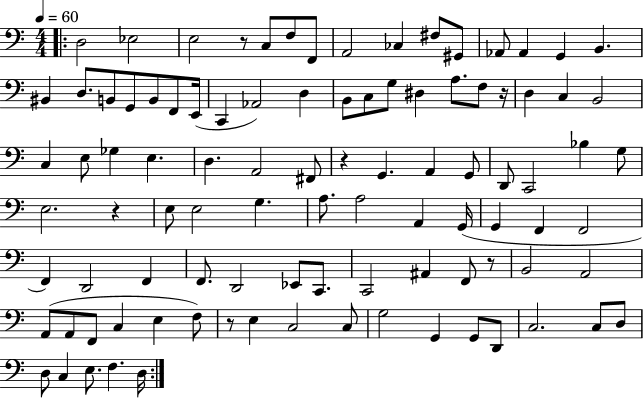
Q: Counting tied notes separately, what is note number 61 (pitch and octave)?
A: F2